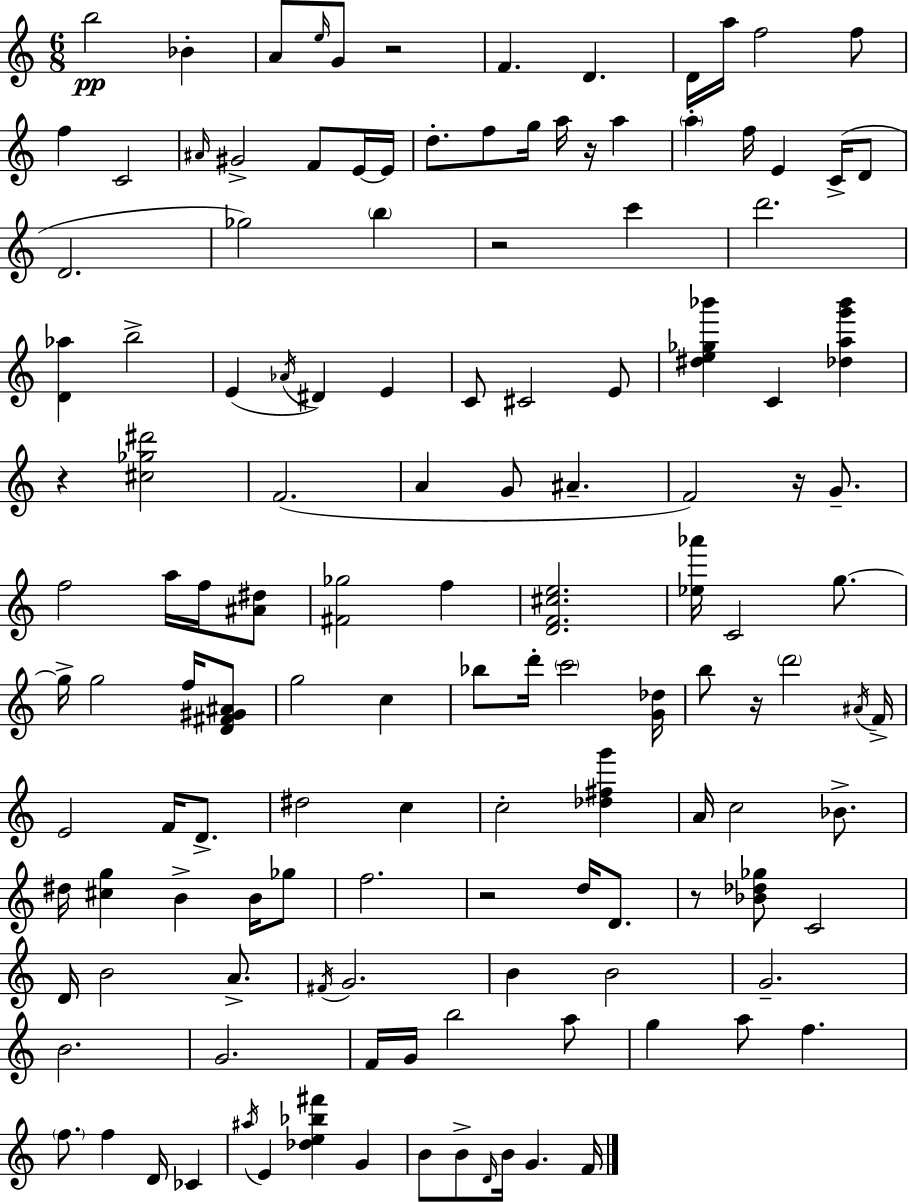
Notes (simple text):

B5/h Bb4/q A4/e {E5/s} G4/e R/h F4/q. D4/q. D4/s A5/s F5/h F5/e F5/q C4/h {A#4/s} G#4/h F4/e E4/s E4/s D5/e. F5/e G5/s A5/s R/s A5/q A5/q F5/s E4/q C4/s D4/e D4/h. Gb5/h B5/q R/h C6/q D6/h. [D4,Ab5]/q B5/h E4/q {Ab4/s} D#4/q E4/q C4/e C#4/h E4/e [D#5,E5,Gb5,Bb6]/q C4/q [Db5,A5,G6,Bb6]/q R/q [C#5,Gb5,D#6]/h F4/h. A4/q G4/e A#4/q. F4/h R/s G4/e. F5/h A5/s F5/s [A#4,D#5]/e [F#4,Gb5]/h F5/q [D4,F4,C#5,E5]/h. [Eb5,Ab6]/s C4/h G5/e. G5/s G5/h F5/s [D4,F#4,G#4,A#4]/e G5/h C5/q Bb5/e D6/s C6/h [G4,Db5]/s B5/e R/s D6/h {A#4/s} F4/s E4/h F4/s D4/e. D#5/h C5/q C5/h [Db5,F#5,G6]/q A4/s C5/h Bb4/e. D#5/s [C#5,G5]/q B4/q B4/s Gb5/e F5/h. R/h D5/s D4/e. R/e [Bb4,Db5,Gb5]/e C4/h D4/s B4/h A4/e. {F#4/s} G4/h. B4/q B4/h G4/h. B4/h. G4/h. F4/s G4/s B5/h A5/e G5/q A5/e F5/q. F5/e. F5/q D4/s Cb4/q {A#5/s} E4/q [Db5,E5,Bb5,F#6]/q G4/q B4/e B4/e {D4/s} B4/s G4/q. F4/s